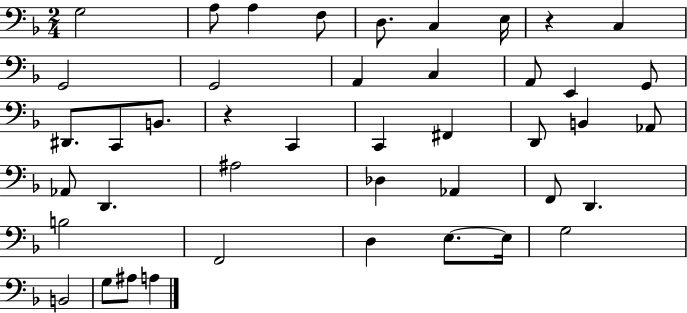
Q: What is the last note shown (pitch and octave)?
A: A3